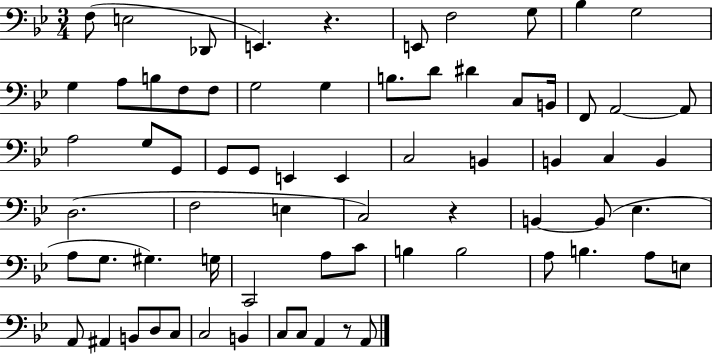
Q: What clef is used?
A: bass